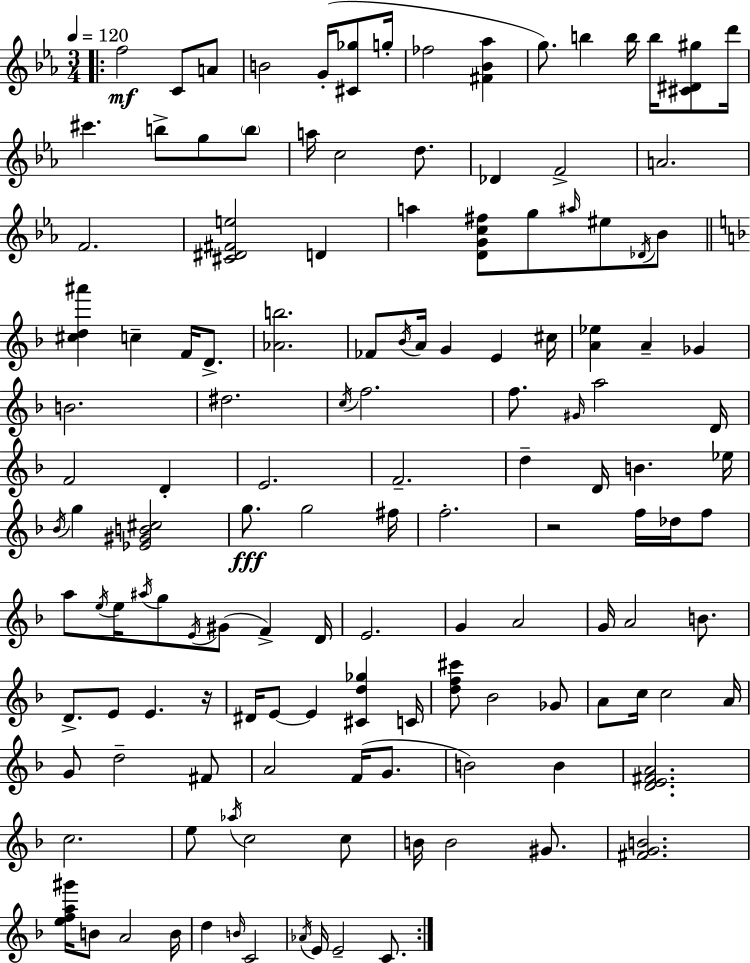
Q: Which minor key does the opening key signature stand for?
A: C minor